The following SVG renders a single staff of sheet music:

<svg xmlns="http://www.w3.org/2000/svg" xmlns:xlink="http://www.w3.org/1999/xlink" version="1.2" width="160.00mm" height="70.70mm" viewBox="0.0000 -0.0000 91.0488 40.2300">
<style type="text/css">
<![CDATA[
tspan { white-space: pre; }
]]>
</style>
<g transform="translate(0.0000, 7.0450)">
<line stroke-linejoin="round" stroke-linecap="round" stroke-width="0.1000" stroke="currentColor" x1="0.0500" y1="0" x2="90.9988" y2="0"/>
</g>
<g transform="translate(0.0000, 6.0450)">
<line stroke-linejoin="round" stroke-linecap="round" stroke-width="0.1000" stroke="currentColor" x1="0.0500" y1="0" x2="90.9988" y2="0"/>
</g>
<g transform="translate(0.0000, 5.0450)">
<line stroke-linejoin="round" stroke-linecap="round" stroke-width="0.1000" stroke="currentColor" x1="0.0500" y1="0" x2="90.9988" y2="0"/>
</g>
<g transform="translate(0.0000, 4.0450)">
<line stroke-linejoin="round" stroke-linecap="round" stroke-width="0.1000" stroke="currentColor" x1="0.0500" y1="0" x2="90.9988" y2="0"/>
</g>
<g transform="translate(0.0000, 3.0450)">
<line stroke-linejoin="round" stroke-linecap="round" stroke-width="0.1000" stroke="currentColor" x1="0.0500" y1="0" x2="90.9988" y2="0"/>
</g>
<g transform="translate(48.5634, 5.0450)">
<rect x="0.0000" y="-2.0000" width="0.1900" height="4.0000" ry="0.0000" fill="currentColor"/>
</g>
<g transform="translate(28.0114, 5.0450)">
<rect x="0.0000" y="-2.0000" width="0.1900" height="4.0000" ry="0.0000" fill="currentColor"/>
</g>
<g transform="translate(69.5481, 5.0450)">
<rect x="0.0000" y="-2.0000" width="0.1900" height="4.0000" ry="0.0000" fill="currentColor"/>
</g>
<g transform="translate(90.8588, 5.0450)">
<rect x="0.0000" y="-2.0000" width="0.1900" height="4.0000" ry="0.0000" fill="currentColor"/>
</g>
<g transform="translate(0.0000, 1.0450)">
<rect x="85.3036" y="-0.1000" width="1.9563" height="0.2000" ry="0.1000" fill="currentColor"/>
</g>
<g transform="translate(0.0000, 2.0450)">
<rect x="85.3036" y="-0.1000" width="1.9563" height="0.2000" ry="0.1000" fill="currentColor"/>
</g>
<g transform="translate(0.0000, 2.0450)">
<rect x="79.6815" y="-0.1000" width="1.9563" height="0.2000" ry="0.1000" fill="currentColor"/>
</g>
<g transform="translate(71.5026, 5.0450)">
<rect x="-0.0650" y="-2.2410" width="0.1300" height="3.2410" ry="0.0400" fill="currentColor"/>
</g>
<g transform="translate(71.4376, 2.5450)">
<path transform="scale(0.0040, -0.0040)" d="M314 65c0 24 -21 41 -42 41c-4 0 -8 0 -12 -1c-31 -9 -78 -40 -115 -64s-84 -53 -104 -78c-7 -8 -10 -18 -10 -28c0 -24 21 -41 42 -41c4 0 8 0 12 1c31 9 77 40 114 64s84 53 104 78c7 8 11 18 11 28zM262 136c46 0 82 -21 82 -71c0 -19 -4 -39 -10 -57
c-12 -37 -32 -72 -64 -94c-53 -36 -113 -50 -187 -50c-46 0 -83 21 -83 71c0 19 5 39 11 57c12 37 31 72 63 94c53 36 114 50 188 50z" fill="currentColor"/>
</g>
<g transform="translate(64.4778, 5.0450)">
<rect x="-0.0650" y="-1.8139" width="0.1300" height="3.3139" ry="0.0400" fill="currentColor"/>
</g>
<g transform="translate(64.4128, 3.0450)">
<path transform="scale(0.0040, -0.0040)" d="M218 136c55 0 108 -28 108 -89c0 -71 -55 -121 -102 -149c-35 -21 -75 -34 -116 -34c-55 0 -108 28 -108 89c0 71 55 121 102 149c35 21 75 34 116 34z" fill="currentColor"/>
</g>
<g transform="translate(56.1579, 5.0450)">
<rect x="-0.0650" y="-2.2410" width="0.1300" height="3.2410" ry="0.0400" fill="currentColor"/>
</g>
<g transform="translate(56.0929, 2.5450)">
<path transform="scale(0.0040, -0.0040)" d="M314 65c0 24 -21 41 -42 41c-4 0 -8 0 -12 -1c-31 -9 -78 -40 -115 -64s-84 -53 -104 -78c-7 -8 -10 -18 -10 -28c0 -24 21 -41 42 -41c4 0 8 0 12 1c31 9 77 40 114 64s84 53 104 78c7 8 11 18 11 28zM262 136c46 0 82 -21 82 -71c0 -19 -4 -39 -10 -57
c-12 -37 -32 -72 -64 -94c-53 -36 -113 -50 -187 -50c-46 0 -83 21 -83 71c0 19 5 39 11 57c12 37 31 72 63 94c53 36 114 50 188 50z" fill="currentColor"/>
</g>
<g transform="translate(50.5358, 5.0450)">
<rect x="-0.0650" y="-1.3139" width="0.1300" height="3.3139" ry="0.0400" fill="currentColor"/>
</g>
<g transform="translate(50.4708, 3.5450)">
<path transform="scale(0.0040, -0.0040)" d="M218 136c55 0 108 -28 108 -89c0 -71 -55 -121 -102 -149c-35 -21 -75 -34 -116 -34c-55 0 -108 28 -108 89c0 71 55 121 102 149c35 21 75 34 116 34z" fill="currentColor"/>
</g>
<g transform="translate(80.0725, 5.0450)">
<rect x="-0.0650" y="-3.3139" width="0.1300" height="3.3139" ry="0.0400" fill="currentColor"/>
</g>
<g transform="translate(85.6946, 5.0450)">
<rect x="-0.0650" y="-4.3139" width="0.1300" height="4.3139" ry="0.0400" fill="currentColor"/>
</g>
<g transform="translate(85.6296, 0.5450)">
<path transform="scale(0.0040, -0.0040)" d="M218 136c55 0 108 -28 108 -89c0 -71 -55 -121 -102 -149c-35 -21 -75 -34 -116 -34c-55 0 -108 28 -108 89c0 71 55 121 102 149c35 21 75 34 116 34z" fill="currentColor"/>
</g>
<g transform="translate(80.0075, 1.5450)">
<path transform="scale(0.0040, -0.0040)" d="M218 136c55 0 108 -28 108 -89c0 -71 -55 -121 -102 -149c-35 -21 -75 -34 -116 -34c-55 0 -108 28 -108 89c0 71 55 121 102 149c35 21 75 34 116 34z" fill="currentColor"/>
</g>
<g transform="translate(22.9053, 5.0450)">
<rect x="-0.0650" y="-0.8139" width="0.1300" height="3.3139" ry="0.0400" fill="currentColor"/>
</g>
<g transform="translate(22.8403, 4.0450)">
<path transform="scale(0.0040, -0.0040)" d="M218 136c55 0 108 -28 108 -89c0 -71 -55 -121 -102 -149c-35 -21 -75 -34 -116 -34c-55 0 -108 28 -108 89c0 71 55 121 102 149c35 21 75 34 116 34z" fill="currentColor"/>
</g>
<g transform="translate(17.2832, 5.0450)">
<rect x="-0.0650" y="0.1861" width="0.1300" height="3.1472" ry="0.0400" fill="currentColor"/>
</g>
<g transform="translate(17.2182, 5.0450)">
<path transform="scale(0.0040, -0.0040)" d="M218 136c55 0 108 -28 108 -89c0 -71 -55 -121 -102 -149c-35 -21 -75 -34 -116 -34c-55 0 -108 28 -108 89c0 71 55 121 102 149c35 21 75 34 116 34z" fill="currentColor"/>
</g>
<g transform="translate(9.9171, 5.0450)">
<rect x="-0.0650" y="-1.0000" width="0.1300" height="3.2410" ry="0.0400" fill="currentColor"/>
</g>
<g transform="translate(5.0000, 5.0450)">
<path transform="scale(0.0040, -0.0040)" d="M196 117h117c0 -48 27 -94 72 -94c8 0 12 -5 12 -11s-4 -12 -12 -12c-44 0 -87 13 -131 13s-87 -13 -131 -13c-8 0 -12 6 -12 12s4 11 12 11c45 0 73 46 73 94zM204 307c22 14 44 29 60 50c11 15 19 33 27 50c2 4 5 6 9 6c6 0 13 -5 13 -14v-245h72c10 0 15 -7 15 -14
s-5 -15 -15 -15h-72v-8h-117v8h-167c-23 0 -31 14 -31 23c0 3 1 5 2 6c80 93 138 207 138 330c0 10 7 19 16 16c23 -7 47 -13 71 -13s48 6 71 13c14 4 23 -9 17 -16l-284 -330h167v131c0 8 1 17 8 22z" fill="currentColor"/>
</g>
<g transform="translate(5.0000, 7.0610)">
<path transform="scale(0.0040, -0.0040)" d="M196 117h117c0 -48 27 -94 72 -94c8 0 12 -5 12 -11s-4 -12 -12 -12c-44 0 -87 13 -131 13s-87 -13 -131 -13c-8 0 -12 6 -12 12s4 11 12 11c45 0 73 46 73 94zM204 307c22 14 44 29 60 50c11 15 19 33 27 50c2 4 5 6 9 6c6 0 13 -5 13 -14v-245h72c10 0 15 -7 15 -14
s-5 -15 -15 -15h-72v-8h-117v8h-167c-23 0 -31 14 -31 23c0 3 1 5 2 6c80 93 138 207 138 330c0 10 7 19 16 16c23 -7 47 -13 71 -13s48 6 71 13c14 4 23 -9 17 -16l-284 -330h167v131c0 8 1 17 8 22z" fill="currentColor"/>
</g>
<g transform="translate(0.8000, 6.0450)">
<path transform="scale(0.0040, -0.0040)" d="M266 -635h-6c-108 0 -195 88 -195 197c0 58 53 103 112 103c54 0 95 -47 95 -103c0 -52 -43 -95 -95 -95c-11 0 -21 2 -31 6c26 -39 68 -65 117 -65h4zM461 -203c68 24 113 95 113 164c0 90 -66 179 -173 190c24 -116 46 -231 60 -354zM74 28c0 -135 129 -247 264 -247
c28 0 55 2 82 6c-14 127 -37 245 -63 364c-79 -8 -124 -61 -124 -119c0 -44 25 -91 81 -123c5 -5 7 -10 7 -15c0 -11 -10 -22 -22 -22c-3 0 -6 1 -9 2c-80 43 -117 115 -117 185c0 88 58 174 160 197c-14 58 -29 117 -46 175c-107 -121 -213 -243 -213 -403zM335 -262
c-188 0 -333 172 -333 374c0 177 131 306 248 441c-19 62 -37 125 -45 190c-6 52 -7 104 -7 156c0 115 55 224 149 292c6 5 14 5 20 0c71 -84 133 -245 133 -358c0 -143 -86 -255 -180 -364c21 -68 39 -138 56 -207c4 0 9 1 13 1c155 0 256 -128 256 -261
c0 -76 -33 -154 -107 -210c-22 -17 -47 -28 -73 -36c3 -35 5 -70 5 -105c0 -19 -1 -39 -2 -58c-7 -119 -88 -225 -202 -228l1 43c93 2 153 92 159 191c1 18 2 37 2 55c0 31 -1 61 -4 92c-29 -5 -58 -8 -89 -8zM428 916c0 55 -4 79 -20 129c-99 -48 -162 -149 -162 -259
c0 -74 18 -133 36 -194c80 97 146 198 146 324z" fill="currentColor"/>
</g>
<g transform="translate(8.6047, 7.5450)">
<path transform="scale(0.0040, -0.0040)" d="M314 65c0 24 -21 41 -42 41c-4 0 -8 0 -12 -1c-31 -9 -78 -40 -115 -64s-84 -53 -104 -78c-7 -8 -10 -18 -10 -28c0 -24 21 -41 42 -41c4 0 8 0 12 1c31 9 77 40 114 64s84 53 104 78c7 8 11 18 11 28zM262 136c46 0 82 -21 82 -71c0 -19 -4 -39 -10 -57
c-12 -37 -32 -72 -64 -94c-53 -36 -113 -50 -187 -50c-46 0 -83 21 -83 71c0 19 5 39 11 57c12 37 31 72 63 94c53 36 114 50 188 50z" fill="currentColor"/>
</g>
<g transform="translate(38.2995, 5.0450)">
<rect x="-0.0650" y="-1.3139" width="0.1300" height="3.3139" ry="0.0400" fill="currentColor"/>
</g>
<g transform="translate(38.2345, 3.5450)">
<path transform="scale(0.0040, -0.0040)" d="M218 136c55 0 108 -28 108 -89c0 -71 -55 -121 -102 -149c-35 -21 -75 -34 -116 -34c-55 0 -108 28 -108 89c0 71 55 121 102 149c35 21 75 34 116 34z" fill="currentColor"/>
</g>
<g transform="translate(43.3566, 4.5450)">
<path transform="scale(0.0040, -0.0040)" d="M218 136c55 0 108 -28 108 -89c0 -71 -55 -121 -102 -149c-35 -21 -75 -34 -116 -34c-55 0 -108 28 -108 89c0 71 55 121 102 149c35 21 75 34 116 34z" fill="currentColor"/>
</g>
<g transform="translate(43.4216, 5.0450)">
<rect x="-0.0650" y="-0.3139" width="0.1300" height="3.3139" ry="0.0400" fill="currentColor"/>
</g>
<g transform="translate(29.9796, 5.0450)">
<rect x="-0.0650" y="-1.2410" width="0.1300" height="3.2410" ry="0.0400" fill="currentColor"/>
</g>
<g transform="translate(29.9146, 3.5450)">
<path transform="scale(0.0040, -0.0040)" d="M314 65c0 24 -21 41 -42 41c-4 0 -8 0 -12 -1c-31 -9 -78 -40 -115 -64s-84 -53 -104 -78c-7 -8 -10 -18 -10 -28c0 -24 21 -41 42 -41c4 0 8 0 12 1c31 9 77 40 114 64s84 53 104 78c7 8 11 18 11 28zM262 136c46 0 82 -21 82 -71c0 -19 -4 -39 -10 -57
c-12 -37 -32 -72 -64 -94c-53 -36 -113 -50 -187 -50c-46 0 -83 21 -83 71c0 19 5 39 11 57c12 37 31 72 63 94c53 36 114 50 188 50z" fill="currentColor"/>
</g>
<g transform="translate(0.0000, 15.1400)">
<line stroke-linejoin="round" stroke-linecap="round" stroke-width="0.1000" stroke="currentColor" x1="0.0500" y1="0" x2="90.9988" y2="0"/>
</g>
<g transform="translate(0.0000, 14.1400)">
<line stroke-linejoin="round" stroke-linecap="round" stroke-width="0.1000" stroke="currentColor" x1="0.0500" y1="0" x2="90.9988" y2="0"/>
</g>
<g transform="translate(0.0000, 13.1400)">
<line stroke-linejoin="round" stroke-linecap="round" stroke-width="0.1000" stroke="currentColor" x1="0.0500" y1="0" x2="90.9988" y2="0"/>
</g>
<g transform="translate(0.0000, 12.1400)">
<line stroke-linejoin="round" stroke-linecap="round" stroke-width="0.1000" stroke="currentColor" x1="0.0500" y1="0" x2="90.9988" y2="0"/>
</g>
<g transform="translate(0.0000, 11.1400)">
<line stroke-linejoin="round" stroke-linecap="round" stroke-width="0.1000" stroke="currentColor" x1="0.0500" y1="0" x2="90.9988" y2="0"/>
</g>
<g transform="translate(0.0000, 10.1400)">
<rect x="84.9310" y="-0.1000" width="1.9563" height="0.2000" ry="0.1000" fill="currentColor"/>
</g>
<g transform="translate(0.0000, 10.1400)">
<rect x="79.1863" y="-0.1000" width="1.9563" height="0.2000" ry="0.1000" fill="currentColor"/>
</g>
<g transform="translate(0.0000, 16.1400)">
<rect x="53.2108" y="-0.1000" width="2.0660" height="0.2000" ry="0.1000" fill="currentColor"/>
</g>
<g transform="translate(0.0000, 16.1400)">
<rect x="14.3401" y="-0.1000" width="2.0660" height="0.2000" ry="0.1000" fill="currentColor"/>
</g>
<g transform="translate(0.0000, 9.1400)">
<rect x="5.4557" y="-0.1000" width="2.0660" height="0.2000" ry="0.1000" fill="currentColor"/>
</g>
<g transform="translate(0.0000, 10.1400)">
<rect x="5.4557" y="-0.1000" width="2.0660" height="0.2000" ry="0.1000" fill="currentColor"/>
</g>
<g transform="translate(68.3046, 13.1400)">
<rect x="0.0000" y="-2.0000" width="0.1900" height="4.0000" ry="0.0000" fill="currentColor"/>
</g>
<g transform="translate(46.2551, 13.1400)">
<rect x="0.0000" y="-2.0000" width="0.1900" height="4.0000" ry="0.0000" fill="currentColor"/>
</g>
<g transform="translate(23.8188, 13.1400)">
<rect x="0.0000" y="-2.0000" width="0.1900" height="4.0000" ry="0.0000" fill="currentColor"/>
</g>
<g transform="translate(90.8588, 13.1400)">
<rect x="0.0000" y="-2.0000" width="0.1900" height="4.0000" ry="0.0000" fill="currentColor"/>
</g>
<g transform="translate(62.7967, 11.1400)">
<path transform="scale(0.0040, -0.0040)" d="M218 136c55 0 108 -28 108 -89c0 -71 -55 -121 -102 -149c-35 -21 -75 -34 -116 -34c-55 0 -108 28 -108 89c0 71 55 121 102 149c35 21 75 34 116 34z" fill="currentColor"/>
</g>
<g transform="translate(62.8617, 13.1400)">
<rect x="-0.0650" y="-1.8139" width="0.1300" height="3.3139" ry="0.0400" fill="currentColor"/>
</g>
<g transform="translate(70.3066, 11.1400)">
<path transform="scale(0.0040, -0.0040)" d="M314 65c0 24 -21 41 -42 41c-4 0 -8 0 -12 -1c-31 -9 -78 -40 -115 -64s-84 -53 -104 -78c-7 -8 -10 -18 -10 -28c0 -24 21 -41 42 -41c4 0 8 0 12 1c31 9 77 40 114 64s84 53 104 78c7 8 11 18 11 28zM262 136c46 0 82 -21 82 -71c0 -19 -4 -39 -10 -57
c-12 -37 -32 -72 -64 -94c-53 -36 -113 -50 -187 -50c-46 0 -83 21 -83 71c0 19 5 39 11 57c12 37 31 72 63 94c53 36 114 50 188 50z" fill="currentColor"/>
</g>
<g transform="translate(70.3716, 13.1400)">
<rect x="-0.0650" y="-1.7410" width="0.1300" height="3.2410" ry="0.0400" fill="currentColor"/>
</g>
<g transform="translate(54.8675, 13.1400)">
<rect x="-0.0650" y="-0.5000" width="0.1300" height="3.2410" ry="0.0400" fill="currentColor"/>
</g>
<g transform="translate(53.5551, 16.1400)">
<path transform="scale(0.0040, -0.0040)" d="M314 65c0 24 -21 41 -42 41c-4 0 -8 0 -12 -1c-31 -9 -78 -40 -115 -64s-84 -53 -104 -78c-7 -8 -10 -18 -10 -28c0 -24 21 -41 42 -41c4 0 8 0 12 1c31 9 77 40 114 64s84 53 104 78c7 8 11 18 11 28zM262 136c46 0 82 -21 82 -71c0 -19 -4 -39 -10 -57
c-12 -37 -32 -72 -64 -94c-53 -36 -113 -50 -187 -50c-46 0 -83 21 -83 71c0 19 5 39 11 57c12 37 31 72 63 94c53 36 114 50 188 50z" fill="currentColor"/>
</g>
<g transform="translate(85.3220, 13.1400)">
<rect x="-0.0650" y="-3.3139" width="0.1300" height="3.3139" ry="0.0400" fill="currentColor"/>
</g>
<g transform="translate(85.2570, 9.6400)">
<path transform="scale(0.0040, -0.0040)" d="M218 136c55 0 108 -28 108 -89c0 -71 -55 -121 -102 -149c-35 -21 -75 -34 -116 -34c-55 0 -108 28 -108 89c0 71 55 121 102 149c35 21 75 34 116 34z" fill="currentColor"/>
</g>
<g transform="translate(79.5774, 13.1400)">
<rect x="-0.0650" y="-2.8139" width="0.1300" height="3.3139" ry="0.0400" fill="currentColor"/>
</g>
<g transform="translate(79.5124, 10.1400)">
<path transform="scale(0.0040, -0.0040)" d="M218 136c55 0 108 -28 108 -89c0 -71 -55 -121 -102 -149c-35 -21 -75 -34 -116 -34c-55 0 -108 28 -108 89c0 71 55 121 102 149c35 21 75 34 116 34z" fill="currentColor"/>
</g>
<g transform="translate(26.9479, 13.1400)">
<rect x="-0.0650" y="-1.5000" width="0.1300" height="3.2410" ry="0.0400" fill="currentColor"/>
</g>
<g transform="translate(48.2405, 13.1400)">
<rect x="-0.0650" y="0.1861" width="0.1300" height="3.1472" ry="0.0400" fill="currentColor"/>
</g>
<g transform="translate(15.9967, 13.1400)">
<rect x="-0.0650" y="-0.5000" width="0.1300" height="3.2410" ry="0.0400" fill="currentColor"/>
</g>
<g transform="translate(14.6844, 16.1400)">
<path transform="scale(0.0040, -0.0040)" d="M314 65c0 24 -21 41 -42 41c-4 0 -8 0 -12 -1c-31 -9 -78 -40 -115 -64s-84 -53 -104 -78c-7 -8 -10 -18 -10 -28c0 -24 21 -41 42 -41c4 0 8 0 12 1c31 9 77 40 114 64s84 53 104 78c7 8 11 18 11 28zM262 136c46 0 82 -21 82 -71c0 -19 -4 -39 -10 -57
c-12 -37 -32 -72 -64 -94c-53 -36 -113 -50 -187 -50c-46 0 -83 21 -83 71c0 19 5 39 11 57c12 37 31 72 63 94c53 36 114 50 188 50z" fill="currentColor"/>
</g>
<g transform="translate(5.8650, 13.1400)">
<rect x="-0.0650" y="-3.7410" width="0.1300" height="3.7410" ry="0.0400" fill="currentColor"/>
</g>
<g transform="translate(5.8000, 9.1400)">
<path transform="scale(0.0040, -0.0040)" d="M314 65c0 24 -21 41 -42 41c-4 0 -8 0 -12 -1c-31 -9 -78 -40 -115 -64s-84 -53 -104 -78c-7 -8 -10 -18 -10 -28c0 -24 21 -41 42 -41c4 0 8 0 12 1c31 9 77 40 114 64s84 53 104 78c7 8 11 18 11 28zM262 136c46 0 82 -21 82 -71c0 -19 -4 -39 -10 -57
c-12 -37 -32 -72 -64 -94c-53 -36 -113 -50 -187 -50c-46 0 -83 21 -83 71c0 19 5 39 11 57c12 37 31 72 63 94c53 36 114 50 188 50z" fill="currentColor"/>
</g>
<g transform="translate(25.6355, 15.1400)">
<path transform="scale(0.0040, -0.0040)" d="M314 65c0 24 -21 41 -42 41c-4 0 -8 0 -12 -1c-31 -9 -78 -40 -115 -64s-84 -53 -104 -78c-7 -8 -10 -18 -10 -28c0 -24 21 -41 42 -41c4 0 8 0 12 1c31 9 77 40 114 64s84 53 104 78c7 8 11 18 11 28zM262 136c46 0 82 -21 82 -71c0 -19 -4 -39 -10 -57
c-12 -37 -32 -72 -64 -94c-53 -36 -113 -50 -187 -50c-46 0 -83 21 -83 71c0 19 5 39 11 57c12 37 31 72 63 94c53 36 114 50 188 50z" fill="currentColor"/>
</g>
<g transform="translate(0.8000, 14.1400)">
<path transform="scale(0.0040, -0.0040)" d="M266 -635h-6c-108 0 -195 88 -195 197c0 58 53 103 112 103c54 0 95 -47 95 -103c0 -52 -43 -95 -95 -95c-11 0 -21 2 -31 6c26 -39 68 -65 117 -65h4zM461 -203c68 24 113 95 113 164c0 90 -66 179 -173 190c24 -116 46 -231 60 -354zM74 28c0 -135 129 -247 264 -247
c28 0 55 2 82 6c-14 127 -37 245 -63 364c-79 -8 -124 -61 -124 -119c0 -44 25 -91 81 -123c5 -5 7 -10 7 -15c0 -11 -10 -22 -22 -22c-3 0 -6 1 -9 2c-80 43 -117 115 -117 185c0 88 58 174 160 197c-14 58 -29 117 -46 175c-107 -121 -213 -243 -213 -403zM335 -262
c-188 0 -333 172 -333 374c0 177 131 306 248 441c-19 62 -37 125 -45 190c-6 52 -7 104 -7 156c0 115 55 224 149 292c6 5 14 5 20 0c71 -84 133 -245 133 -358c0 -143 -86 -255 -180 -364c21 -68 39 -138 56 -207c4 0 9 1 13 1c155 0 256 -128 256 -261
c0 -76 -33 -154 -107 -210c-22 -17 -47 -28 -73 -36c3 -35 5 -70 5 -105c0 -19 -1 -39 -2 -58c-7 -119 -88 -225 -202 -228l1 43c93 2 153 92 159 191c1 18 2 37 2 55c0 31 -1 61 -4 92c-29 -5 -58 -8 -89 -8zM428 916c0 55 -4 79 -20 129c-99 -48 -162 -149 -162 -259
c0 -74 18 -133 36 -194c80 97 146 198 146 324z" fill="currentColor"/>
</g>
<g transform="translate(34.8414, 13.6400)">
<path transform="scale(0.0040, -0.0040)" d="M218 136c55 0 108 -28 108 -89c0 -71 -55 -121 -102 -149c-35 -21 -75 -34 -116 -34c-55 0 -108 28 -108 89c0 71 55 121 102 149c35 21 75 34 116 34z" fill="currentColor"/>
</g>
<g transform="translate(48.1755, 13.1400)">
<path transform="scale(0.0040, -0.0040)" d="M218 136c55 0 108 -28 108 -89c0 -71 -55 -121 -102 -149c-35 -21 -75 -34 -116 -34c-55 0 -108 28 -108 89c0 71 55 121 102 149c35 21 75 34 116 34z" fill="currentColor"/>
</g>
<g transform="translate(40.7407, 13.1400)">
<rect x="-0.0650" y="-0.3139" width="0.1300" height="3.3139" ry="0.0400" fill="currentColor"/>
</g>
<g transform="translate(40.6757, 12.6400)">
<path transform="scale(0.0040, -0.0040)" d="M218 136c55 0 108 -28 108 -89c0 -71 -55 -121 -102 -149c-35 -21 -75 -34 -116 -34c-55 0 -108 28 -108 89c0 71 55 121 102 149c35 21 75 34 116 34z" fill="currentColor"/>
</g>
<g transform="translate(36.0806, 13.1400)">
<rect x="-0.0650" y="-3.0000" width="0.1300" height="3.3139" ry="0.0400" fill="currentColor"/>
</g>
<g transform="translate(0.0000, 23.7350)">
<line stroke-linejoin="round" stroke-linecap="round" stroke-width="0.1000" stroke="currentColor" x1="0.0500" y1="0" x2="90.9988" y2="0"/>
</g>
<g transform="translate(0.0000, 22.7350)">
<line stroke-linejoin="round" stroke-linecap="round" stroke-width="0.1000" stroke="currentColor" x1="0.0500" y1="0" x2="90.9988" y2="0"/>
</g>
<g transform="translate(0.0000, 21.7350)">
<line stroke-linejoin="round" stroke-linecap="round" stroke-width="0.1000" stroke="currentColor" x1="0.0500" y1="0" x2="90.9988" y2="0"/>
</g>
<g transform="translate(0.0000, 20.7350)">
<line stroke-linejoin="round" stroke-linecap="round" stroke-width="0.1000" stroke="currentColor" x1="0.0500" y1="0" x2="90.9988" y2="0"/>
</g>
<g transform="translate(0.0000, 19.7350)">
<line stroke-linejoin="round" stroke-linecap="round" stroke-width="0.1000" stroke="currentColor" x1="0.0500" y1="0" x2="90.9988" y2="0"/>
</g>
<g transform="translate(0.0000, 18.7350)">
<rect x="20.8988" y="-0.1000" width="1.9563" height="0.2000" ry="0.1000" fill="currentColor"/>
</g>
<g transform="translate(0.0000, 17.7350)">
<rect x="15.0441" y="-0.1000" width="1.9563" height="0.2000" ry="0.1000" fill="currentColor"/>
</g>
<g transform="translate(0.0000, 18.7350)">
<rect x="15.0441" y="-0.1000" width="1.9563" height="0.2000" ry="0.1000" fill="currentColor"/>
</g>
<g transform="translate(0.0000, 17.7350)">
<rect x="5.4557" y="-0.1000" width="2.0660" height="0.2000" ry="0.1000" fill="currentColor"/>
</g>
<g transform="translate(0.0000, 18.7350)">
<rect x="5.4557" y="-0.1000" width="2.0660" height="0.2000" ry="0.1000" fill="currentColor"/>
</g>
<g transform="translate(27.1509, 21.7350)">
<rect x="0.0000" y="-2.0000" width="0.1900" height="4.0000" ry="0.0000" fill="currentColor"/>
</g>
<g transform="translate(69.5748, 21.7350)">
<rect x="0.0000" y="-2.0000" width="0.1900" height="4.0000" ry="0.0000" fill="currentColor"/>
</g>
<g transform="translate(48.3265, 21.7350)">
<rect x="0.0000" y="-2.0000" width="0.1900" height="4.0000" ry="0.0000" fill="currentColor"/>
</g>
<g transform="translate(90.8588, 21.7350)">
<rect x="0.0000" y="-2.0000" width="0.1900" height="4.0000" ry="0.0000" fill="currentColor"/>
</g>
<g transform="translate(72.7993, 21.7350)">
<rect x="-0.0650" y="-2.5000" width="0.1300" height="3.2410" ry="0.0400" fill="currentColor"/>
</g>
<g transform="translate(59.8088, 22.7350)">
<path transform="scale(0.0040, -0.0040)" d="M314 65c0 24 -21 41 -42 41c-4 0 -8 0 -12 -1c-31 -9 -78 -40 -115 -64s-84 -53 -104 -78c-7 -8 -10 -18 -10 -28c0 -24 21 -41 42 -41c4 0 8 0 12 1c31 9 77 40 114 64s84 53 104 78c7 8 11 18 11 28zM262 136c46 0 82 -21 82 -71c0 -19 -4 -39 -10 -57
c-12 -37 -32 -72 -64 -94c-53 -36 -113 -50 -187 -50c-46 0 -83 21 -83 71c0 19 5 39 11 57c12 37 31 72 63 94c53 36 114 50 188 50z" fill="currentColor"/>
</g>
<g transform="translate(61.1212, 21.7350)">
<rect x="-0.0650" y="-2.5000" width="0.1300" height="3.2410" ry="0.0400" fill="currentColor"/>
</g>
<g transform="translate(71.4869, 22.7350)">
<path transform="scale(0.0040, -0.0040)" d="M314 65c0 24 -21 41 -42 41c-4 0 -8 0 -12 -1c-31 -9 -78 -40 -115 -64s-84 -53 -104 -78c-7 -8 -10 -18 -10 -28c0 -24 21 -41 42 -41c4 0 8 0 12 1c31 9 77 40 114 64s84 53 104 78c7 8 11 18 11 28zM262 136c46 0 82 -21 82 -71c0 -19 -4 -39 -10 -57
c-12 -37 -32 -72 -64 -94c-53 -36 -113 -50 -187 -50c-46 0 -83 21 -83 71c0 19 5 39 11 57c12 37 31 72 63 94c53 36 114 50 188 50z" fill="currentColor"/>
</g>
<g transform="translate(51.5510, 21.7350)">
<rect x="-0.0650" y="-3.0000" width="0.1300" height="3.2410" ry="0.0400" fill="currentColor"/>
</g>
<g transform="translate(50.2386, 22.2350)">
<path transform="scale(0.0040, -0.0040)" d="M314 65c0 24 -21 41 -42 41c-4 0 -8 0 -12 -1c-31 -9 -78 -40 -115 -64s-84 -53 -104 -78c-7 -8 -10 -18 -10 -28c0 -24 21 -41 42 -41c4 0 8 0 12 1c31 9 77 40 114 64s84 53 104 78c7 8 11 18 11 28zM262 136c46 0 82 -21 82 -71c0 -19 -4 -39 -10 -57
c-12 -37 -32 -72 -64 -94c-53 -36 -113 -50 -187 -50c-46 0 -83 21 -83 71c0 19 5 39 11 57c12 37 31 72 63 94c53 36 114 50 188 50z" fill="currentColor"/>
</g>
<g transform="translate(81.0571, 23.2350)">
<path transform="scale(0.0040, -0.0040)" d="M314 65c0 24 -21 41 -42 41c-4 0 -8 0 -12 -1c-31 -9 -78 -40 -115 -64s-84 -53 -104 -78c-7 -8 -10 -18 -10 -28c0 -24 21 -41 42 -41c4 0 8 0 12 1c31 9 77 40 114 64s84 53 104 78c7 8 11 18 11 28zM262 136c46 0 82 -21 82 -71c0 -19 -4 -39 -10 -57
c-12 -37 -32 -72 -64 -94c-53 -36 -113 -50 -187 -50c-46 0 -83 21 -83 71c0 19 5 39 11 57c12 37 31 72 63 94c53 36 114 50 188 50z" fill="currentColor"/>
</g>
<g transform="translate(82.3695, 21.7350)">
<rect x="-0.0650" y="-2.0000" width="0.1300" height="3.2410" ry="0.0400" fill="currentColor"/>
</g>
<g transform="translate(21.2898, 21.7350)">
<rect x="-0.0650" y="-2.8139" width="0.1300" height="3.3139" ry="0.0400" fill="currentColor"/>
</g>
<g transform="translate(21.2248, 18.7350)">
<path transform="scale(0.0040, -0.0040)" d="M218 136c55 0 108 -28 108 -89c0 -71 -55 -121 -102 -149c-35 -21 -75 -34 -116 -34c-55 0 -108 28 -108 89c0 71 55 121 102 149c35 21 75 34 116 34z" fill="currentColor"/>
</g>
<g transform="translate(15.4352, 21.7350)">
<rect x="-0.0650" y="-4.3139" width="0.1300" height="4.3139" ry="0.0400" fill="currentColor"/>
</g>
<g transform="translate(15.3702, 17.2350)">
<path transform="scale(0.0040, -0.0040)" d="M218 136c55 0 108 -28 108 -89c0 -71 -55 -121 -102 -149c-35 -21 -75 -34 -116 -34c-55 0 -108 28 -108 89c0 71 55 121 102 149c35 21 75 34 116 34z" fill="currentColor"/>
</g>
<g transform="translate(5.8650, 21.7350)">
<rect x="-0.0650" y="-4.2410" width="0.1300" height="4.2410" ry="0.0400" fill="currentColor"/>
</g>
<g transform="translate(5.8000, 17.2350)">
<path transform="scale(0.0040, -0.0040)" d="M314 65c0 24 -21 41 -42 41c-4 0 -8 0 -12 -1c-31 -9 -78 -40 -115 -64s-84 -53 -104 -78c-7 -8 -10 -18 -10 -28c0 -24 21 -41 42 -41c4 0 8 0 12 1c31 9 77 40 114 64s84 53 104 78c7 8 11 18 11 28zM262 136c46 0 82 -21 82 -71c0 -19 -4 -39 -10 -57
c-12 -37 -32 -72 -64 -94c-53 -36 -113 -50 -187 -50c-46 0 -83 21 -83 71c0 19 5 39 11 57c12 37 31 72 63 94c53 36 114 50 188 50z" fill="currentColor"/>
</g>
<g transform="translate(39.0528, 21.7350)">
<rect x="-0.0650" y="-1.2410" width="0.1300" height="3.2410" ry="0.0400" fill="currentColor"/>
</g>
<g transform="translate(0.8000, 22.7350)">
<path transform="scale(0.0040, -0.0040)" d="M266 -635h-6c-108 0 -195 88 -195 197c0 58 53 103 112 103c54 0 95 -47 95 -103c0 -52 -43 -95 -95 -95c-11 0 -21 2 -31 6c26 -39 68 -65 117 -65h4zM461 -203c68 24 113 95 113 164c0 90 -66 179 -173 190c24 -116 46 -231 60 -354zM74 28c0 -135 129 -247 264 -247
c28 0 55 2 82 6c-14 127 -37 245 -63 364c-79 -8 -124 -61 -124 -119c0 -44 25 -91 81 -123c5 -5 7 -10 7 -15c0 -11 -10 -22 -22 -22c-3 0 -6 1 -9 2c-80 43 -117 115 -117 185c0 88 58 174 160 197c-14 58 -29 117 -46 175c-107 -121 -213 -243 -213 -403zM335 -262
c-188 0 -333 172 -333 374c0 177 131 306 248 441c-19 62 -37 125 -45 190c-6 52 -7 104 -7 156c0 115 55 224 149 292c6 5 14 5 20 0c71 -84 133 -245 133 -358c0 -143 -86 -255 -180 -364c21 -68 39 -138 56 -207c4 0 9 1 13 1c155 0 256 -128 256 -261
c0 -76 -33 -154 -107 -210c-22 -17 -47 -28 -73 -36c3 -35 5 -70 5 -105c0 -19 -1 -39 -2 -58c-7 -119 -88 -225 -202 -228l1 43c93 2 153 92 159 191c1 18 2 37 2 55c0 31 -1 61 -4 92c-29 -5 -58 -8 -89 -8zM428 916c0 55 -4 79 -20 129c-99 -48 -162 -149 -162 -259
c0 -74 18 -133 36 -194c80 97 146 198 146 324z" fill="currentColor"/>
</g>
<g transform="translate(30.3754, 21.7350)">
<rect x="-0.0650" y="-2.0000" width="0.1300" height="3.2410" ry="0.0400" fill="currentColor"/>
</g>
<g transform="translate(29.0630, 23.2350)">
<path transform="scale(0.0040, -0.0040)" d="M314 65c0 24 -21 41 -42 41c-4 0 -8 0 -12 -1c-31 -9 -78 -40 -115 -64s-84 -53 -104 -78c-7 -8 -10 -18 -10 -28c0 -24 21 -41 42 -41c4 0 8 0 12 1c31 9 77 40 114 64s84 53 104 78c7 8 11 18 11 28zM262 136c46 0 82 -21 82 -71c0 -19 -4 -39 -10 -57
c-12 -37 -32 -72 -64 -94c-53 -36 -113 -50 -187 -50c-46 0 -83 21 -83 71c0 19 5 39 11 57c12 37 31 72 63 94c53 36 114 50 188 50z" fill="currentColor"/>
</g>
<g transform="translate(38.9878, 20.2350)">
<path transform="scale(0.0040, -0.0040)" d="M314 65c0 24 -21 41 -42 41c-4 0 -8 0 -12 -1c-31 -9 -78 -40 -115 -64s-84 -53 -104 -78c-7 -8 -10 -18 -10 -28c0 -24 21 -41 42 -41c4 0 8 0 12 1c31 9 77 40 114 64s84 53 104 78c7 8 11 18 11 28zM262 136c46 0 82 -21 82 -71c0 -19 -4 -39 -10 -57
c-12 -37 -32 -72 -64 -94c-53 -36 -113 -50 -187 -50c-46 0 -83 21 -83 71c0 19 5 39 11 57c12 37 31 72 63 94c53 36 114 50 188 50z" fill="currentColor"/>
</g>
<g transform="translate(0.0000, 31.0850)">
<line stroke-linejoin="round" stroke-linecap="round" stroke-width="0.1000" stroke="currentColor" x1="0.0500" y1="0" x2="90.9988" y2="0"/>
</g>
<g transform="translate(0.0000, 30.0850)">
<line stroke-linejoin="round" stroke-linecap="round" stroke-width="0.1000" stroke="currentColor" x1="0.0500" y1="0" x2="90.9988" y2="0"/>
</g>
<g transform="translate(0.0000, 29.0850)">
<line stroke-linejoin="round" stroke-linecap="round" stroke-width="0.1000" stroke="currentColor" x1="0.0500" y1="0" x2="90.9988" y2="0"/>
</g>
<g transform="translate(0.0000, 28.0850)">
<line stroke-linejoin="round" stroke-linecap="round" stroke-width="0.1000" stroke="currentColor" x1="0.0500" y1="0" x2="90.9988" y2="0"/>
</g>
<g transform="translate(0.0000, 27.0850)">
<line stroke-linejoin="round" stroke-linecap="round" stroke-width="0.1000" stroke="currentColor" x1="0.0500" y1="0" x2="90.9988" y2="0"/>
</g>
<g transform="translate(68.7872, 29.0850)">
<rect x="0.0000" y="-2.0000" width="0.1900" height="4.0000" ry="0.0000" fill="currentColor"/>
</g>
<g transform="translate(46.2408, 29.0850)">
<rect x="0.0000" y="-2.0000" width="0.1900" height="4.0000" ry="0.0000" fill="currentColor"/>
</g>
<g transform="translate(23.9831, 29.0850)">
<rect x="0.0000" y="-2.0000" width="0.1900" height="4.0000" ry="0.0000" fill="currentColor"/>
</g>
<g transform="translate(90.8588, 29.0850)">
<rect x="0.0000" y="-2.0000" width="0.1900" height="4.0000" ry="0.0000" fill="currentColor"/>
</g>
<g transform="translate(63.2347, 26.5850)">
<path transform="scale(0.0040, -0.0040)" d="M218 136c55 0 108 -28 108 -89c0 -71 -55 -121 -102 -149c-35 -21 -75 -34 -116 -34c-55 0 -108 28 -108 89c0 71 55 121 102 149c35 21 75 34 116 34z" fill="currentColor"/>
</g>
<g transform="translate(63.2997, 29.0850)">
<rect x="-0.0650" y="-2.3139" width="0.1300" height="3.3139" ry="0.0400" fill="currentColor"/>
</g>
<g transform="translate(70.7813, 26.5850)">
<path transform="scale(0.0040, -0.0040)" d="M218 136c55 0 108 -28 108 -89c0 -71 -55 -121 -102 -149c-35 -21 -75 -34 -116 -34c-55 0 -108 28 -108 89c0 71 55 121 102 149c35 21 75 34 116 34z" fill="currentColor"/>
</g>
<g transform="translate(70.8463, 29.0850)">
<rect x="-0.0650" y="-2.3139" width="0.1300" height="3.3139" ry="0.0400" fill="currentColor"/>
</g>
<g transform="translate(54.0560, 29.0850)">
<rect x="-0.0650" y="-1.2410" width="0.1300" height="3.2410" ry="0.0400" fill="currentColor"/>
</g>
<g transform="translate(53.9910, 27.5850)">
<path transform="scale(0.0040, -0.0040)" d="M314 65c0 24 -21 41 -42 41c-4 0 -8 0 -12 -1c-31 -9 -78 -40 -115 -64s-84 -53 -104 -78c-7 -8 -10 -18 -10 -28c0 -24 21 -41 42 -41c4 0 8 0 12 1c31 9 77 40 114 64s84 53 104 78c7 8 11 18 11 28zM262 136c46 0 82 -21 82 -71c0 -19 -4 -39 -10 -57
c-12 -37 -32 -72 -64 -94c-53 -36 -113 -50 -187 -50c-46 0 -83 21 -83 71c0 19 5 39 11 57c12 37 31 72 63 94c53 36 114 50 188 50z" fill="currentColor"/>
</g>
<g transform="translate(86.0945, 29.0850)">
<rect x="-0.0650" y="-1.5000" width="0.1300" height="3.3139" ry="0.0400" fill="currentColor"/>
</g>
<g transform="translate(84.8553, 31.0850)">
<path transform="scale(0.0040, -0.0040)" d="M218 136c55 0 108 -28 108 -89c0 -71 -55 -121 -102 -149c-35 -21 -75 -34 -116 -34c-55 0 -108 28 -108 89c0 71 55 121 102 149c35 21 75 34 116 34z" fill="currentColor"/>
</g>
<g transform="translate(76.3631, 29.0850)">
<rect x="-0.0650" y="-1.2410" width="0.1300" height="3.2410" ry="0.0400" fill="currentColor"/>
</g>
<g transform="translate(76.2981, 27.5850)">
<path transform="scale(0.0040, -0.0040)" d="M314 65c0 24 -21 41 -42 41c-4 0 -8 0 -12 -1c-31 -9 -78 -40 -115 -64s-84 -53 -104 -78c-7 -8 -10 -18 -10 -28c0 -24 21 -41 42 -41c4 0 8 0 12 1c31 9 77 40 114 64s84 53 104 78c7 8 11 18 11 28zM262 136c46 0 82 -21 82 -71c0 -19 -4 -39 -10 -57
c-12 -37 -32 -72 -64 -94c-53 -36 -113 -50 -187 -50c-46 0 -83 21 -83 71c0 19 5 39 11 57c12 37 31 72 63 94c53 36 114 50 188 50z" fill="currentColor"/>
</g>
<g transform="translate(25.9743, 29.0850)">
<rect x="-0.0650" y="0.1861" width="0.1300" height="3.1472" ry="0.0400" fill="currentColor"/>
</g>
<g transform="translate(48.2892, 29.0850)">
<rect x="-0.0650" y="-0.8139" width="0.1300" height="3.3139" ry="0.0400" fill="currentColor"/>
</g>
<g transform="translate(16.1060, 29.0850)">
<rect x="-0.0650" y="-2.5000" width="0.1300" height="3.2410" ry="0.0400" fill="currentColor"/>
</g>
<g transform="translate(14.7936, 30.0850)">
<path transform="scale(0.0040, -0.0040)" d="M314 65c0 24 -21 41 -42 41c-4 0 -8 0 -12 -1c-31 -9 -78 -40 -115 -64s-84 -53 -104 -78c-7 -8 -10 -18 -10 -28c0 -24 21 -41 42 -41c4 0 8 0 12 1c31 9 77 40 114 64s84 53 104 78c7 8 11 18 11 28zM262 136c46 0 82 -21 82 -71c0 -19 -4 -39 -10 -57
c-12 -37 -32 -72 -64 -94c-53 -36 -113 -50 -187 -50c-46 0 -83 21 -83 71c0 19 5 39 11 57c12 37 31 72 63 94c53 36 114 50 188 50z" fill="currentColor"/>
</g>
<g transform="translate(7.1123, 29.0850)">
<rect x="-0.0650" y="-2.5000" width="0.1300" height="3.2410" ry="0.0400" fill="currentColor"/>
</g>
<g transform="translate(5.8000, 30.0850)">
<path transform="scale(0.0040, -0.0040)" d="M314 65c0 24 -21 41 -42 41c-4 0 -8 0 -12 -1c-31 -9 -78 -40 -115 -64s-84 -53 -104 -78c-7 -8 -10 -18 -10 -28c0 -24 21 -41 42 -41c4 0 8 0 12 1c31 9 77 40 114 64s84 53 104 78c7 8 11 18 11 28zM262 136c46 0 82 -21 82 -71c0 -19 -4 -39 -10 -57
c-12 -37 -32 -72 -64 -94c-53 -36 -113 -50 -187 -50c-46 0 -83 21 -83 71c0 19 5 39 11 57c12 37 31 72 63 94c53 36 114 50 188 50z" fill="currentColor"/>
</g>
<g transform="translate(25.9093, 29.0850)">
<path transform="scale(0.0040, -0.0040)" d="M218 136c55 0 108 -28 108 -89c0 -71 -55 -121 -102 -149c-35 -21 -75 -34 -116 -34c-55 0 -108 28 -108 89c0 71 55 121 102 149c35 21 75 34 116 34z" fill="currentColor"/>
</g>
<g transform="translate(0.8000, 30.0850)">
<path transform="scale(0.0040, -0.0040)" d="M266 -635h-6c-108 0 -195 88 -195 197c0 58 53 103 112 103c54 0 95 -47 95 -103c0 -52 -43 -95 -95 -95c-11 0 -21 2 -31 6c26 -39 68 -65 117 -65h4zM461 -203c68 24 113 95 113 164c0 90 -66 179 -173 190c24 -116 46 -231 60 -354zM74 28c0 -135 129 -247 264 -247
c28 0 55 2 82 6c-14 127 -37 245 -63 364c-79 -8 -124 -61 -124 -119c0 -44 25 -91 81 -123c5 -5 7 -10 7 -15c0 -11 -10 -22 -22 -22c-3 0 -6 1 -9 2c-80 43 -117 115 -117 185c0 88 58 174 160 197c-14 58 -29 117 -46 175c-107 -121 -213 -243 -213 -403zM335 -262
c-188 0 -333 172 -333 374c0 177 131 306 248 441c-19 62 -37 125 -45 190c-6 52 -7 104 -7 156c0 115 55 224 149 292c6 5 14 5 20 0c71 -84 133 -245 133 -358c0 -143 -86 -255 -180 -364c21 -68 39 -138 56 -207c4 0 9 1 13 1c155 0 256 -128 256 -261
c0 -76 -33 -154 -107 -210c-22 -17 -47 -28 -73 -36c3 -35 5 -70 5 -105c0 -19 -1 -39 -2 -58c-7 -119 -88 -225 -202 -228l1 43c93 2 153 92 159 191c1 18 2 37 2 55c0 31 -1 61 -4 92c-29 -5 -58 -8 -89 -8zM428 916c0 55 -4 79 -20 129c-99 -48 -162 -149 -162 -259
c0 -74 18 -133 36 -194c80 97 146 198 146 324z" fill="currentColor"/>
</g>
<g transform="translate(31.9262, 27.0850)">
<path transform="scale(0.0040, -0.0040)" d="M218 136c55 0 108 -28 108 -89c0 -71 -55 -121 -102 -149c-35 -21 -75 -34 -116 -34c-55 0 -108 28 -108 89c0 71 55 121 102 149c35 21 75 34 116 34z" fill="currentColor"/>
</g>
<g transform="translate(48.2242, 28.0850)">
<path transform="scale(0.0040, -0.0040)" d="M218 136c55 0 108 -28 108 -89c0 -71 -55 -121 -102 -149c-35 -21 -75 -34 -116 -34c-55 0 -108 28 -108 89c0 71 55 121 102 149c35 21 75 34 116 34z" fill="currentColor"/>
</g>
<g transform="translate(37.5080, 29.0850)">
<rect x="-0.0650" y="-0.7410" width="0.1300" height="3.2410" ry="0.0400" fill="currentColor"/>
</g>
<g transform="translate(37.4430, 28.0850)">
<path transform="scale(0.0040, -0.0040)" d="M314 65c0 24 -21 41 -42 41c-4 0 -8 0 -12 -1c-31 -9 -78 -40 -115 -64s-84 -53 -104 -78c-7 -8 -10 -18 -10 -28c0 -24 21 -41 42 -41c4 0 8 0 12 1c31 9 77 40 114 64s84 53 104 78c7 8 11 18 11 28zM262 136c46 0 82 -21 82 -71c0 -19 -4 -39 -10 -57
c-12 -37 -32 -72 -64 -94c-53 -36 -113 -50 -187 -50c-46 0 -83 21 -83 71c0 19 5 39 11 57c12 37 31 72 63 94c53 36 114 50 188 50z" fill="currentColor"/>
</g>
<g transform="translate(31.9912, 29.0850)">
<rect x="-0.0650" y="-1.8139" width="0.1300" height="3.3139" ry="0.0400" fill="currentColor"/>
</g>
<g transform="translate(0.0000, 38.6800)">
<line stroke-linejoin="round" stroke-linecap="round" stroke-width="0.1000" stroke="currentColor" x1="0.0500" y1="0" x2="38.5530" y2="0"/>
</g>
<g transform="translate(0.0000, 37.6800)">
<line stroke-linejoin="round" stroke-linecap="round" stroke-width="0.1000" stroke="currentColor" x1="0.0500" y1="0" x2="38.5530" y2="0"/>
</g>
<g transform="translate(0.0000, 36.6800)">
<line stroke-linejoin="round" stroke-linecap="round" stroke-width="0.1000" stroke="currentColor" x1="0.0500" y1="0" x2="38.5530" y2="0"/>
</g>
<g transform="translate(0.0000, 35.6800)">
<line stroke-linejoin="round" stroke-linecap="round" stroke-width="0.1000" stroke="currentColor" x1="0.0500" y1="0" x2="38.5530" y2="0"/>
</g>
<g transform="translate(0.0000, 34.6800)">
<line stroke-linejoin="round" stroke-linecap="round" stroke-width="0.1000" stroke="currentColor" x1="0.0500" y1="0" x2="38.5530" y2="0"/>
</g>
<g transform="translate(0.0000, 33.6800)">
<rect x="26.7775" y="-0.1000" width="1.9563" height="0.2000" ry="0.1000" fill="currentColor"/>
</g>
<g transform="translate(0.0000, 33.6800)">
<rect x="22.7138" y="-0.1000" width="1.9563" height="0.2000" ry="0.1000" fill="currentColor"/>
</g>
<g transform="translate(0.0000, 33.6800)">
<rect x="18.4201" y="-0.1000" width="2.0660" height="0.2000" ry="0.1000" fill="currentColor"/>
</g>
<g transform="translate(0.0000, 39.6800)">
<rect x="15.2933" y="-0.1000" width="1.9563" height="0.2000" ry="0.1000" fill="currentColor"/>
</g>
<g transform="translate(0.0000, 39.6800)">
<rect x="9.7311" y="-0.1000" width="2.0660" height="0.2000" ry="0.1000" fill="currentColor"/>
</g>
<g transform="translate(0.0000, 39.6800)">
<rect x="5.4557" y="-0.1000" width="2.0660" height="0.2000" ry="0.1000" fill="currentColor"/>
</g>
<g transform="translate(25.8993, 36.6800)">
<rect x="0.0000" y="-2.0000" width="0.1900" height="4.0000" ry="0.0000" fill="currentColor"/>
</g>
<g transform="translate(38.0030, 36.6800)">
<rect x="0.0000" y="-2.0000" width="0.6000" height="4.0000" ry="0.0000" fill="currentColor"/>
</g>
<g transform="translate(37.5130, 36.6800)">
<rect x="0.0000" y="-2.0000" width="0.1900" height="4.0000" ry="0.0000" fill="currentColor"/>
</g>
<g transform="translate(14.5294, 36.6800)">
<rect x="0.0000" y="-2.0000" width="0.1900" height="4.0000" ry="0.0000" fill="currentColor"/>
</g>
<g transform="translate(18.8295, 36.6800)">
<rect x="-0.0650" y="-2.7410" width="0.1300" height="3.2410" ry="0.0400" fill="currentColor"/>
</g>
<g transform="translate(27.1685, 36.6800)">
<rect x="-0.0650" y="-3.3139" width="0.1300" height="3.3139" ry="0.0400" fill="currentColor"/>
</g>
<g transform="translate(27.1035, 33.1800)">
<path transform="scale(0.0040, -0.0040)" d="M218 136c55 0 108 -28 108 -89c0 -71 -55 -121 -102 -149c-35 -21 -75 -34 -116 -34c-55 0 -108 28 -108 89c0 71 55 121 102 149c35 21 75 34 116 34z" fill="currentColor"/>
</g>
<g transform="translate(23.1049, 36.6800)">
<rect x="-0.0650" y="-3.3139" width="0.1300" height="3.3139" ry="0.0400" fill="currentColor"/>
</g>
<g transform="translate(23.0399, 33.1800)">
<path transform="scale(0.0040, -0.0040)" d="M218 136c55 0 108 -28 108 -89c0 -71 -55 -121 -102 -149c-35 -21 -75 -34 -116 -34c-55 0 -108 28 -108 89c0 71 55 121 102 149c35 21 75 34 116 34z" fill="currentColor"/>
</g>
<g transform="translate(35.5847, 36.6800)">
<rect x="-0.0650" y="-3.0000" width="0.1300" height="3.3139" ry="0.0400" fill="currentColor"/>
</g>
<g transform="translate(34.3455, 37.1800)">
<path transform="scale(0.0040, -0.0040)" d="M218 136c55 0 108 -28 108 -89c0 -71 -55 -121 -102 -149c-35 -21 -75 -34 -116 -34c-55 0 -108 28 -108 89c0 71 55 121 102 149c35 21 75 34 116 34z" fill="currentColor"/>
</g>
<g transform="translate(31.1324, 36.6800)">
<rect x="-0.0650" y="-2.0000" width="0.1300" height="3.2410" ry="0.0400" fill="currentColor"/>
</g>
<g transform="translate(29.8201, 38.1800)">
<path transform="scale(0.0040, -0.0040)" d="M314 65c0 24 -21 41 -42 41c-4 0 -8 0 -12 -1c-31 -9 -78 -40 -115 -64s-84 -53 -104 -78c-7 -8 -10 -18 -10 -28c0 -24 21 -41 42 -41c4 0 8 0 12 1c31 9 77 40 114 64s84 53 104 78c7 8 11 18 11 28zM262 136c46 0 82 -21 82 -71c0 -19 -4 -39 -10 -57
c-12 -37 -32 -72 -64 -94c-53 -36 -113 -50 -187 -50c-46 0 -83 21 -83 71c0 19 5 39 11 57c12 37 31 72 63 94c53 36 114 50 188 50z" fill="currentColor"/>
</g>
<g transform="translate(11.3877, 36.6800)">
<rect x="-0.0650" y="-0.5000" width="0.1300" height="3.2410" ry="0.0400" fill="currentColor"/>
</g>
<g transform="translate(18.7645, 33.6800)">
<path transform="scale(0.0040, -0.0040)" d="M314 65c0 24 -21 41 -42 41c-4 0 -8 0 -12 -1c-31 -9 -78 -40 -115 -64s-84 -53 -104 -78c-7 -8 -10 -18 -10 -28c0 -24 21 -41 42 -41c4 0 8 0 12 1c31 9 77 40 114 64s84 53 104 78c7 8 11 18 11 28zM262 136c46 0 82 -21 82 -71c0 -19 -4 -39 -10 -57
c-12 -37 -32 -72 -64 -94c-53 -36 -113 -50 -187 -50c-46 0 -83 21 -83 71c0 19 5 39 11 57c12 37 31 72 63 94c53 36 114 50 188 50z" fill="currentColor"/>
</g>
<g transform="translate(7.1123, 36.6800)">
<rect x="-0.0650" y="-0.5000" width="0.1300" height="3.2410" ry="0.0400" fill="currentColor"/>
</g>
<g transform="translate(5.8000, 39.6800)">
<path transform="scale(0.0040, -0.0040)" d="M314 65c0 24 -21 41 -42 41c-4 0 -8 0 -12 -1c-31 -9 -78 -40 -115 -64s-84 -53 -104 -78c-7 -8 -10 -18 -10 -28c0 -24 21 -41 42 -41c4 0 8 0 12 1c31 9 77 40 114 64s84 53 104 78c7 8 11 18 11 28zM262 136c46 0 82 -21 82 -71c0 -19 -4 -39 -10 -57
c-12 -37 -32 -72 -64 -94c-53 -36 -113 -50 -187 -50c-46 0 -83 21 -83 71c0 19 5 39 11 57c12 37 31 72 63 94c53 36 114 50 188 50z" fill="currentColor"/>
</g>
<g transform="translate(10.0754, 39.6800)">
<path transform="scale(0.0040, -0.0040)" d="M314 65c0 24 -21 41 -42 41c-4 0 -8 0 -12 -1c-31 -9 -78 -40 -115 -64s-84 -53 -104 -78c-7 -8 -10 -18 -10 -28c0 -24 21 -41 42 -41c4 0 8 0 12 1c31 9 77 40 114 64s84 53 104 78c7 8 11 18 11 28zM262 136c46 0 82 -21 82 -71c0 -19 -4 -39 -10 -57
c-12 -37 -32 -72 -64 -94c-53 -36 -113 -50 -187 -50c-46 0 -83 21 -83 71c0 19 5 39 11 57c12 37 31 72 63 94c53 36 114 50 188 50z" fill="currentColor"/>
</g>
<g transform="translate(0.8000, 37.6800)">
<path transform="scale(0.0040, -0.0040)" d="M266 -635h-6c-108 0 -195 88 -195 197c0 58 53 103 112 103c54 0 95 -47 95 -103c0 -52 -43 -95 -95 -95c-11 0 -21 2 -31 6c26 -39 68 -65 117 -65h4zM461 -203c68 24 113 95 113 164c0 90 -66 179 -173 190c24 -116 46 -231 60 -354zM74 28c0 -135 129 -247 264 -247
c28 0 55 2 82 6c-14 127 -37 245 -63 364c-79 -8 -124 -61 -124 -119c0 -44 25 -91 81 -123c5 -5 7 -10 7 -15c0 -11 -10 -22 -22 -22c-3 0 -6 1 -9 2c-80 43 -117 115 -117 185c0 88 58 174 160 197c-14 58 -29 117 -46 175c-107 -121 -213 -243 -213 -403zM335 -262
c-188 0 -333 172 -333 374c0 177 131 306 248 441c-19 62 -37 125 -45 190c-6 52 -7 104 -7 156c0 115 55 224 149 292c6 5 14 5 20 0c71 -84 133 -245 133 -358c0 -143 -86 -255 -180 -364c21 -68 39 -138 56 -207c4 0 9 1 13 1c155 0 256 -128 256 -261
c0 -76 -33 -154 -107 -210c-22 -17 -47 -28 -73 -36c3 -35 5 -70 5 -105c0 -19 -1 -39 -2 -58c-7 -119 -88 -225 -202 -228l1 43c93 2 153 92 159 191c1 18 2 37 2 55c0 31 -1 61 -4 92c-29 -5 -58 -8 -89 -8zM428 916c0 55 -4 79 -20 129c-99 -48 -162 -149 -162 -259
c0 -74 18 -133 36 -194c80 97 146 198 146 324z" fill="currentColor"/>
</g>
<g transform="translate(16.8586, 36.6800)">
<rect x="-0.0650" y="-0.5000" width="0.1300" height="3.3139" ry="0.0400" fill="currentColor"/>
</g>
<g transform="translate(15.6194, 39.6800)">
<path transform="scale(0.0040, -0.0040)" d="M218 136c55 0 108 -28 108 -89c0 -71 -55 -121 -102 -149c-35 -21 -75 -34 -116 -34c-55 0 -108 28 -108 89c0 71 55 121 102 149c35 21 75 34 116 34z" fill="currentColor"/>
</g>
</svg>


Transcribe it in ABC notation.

X:1
T:
M:4/4
L:1/8
K:C
D4 B2 d2 | e4 e2 c2 | e2 g4 f2 | g4 b2 d'2 |
c'4 C4 | E4 A2 c2 | B2 C4 f2 | f4 a2 b2 |
d'4 d'2 a2 | F4 e4 | A4 G4 | G4 F4 |
G4 G4 | B2 f2 d4 | d2 e4 g2 | g2 e4 E2 |
C4 C4 | C2 a4 b2 | b2 F4 A2 |]